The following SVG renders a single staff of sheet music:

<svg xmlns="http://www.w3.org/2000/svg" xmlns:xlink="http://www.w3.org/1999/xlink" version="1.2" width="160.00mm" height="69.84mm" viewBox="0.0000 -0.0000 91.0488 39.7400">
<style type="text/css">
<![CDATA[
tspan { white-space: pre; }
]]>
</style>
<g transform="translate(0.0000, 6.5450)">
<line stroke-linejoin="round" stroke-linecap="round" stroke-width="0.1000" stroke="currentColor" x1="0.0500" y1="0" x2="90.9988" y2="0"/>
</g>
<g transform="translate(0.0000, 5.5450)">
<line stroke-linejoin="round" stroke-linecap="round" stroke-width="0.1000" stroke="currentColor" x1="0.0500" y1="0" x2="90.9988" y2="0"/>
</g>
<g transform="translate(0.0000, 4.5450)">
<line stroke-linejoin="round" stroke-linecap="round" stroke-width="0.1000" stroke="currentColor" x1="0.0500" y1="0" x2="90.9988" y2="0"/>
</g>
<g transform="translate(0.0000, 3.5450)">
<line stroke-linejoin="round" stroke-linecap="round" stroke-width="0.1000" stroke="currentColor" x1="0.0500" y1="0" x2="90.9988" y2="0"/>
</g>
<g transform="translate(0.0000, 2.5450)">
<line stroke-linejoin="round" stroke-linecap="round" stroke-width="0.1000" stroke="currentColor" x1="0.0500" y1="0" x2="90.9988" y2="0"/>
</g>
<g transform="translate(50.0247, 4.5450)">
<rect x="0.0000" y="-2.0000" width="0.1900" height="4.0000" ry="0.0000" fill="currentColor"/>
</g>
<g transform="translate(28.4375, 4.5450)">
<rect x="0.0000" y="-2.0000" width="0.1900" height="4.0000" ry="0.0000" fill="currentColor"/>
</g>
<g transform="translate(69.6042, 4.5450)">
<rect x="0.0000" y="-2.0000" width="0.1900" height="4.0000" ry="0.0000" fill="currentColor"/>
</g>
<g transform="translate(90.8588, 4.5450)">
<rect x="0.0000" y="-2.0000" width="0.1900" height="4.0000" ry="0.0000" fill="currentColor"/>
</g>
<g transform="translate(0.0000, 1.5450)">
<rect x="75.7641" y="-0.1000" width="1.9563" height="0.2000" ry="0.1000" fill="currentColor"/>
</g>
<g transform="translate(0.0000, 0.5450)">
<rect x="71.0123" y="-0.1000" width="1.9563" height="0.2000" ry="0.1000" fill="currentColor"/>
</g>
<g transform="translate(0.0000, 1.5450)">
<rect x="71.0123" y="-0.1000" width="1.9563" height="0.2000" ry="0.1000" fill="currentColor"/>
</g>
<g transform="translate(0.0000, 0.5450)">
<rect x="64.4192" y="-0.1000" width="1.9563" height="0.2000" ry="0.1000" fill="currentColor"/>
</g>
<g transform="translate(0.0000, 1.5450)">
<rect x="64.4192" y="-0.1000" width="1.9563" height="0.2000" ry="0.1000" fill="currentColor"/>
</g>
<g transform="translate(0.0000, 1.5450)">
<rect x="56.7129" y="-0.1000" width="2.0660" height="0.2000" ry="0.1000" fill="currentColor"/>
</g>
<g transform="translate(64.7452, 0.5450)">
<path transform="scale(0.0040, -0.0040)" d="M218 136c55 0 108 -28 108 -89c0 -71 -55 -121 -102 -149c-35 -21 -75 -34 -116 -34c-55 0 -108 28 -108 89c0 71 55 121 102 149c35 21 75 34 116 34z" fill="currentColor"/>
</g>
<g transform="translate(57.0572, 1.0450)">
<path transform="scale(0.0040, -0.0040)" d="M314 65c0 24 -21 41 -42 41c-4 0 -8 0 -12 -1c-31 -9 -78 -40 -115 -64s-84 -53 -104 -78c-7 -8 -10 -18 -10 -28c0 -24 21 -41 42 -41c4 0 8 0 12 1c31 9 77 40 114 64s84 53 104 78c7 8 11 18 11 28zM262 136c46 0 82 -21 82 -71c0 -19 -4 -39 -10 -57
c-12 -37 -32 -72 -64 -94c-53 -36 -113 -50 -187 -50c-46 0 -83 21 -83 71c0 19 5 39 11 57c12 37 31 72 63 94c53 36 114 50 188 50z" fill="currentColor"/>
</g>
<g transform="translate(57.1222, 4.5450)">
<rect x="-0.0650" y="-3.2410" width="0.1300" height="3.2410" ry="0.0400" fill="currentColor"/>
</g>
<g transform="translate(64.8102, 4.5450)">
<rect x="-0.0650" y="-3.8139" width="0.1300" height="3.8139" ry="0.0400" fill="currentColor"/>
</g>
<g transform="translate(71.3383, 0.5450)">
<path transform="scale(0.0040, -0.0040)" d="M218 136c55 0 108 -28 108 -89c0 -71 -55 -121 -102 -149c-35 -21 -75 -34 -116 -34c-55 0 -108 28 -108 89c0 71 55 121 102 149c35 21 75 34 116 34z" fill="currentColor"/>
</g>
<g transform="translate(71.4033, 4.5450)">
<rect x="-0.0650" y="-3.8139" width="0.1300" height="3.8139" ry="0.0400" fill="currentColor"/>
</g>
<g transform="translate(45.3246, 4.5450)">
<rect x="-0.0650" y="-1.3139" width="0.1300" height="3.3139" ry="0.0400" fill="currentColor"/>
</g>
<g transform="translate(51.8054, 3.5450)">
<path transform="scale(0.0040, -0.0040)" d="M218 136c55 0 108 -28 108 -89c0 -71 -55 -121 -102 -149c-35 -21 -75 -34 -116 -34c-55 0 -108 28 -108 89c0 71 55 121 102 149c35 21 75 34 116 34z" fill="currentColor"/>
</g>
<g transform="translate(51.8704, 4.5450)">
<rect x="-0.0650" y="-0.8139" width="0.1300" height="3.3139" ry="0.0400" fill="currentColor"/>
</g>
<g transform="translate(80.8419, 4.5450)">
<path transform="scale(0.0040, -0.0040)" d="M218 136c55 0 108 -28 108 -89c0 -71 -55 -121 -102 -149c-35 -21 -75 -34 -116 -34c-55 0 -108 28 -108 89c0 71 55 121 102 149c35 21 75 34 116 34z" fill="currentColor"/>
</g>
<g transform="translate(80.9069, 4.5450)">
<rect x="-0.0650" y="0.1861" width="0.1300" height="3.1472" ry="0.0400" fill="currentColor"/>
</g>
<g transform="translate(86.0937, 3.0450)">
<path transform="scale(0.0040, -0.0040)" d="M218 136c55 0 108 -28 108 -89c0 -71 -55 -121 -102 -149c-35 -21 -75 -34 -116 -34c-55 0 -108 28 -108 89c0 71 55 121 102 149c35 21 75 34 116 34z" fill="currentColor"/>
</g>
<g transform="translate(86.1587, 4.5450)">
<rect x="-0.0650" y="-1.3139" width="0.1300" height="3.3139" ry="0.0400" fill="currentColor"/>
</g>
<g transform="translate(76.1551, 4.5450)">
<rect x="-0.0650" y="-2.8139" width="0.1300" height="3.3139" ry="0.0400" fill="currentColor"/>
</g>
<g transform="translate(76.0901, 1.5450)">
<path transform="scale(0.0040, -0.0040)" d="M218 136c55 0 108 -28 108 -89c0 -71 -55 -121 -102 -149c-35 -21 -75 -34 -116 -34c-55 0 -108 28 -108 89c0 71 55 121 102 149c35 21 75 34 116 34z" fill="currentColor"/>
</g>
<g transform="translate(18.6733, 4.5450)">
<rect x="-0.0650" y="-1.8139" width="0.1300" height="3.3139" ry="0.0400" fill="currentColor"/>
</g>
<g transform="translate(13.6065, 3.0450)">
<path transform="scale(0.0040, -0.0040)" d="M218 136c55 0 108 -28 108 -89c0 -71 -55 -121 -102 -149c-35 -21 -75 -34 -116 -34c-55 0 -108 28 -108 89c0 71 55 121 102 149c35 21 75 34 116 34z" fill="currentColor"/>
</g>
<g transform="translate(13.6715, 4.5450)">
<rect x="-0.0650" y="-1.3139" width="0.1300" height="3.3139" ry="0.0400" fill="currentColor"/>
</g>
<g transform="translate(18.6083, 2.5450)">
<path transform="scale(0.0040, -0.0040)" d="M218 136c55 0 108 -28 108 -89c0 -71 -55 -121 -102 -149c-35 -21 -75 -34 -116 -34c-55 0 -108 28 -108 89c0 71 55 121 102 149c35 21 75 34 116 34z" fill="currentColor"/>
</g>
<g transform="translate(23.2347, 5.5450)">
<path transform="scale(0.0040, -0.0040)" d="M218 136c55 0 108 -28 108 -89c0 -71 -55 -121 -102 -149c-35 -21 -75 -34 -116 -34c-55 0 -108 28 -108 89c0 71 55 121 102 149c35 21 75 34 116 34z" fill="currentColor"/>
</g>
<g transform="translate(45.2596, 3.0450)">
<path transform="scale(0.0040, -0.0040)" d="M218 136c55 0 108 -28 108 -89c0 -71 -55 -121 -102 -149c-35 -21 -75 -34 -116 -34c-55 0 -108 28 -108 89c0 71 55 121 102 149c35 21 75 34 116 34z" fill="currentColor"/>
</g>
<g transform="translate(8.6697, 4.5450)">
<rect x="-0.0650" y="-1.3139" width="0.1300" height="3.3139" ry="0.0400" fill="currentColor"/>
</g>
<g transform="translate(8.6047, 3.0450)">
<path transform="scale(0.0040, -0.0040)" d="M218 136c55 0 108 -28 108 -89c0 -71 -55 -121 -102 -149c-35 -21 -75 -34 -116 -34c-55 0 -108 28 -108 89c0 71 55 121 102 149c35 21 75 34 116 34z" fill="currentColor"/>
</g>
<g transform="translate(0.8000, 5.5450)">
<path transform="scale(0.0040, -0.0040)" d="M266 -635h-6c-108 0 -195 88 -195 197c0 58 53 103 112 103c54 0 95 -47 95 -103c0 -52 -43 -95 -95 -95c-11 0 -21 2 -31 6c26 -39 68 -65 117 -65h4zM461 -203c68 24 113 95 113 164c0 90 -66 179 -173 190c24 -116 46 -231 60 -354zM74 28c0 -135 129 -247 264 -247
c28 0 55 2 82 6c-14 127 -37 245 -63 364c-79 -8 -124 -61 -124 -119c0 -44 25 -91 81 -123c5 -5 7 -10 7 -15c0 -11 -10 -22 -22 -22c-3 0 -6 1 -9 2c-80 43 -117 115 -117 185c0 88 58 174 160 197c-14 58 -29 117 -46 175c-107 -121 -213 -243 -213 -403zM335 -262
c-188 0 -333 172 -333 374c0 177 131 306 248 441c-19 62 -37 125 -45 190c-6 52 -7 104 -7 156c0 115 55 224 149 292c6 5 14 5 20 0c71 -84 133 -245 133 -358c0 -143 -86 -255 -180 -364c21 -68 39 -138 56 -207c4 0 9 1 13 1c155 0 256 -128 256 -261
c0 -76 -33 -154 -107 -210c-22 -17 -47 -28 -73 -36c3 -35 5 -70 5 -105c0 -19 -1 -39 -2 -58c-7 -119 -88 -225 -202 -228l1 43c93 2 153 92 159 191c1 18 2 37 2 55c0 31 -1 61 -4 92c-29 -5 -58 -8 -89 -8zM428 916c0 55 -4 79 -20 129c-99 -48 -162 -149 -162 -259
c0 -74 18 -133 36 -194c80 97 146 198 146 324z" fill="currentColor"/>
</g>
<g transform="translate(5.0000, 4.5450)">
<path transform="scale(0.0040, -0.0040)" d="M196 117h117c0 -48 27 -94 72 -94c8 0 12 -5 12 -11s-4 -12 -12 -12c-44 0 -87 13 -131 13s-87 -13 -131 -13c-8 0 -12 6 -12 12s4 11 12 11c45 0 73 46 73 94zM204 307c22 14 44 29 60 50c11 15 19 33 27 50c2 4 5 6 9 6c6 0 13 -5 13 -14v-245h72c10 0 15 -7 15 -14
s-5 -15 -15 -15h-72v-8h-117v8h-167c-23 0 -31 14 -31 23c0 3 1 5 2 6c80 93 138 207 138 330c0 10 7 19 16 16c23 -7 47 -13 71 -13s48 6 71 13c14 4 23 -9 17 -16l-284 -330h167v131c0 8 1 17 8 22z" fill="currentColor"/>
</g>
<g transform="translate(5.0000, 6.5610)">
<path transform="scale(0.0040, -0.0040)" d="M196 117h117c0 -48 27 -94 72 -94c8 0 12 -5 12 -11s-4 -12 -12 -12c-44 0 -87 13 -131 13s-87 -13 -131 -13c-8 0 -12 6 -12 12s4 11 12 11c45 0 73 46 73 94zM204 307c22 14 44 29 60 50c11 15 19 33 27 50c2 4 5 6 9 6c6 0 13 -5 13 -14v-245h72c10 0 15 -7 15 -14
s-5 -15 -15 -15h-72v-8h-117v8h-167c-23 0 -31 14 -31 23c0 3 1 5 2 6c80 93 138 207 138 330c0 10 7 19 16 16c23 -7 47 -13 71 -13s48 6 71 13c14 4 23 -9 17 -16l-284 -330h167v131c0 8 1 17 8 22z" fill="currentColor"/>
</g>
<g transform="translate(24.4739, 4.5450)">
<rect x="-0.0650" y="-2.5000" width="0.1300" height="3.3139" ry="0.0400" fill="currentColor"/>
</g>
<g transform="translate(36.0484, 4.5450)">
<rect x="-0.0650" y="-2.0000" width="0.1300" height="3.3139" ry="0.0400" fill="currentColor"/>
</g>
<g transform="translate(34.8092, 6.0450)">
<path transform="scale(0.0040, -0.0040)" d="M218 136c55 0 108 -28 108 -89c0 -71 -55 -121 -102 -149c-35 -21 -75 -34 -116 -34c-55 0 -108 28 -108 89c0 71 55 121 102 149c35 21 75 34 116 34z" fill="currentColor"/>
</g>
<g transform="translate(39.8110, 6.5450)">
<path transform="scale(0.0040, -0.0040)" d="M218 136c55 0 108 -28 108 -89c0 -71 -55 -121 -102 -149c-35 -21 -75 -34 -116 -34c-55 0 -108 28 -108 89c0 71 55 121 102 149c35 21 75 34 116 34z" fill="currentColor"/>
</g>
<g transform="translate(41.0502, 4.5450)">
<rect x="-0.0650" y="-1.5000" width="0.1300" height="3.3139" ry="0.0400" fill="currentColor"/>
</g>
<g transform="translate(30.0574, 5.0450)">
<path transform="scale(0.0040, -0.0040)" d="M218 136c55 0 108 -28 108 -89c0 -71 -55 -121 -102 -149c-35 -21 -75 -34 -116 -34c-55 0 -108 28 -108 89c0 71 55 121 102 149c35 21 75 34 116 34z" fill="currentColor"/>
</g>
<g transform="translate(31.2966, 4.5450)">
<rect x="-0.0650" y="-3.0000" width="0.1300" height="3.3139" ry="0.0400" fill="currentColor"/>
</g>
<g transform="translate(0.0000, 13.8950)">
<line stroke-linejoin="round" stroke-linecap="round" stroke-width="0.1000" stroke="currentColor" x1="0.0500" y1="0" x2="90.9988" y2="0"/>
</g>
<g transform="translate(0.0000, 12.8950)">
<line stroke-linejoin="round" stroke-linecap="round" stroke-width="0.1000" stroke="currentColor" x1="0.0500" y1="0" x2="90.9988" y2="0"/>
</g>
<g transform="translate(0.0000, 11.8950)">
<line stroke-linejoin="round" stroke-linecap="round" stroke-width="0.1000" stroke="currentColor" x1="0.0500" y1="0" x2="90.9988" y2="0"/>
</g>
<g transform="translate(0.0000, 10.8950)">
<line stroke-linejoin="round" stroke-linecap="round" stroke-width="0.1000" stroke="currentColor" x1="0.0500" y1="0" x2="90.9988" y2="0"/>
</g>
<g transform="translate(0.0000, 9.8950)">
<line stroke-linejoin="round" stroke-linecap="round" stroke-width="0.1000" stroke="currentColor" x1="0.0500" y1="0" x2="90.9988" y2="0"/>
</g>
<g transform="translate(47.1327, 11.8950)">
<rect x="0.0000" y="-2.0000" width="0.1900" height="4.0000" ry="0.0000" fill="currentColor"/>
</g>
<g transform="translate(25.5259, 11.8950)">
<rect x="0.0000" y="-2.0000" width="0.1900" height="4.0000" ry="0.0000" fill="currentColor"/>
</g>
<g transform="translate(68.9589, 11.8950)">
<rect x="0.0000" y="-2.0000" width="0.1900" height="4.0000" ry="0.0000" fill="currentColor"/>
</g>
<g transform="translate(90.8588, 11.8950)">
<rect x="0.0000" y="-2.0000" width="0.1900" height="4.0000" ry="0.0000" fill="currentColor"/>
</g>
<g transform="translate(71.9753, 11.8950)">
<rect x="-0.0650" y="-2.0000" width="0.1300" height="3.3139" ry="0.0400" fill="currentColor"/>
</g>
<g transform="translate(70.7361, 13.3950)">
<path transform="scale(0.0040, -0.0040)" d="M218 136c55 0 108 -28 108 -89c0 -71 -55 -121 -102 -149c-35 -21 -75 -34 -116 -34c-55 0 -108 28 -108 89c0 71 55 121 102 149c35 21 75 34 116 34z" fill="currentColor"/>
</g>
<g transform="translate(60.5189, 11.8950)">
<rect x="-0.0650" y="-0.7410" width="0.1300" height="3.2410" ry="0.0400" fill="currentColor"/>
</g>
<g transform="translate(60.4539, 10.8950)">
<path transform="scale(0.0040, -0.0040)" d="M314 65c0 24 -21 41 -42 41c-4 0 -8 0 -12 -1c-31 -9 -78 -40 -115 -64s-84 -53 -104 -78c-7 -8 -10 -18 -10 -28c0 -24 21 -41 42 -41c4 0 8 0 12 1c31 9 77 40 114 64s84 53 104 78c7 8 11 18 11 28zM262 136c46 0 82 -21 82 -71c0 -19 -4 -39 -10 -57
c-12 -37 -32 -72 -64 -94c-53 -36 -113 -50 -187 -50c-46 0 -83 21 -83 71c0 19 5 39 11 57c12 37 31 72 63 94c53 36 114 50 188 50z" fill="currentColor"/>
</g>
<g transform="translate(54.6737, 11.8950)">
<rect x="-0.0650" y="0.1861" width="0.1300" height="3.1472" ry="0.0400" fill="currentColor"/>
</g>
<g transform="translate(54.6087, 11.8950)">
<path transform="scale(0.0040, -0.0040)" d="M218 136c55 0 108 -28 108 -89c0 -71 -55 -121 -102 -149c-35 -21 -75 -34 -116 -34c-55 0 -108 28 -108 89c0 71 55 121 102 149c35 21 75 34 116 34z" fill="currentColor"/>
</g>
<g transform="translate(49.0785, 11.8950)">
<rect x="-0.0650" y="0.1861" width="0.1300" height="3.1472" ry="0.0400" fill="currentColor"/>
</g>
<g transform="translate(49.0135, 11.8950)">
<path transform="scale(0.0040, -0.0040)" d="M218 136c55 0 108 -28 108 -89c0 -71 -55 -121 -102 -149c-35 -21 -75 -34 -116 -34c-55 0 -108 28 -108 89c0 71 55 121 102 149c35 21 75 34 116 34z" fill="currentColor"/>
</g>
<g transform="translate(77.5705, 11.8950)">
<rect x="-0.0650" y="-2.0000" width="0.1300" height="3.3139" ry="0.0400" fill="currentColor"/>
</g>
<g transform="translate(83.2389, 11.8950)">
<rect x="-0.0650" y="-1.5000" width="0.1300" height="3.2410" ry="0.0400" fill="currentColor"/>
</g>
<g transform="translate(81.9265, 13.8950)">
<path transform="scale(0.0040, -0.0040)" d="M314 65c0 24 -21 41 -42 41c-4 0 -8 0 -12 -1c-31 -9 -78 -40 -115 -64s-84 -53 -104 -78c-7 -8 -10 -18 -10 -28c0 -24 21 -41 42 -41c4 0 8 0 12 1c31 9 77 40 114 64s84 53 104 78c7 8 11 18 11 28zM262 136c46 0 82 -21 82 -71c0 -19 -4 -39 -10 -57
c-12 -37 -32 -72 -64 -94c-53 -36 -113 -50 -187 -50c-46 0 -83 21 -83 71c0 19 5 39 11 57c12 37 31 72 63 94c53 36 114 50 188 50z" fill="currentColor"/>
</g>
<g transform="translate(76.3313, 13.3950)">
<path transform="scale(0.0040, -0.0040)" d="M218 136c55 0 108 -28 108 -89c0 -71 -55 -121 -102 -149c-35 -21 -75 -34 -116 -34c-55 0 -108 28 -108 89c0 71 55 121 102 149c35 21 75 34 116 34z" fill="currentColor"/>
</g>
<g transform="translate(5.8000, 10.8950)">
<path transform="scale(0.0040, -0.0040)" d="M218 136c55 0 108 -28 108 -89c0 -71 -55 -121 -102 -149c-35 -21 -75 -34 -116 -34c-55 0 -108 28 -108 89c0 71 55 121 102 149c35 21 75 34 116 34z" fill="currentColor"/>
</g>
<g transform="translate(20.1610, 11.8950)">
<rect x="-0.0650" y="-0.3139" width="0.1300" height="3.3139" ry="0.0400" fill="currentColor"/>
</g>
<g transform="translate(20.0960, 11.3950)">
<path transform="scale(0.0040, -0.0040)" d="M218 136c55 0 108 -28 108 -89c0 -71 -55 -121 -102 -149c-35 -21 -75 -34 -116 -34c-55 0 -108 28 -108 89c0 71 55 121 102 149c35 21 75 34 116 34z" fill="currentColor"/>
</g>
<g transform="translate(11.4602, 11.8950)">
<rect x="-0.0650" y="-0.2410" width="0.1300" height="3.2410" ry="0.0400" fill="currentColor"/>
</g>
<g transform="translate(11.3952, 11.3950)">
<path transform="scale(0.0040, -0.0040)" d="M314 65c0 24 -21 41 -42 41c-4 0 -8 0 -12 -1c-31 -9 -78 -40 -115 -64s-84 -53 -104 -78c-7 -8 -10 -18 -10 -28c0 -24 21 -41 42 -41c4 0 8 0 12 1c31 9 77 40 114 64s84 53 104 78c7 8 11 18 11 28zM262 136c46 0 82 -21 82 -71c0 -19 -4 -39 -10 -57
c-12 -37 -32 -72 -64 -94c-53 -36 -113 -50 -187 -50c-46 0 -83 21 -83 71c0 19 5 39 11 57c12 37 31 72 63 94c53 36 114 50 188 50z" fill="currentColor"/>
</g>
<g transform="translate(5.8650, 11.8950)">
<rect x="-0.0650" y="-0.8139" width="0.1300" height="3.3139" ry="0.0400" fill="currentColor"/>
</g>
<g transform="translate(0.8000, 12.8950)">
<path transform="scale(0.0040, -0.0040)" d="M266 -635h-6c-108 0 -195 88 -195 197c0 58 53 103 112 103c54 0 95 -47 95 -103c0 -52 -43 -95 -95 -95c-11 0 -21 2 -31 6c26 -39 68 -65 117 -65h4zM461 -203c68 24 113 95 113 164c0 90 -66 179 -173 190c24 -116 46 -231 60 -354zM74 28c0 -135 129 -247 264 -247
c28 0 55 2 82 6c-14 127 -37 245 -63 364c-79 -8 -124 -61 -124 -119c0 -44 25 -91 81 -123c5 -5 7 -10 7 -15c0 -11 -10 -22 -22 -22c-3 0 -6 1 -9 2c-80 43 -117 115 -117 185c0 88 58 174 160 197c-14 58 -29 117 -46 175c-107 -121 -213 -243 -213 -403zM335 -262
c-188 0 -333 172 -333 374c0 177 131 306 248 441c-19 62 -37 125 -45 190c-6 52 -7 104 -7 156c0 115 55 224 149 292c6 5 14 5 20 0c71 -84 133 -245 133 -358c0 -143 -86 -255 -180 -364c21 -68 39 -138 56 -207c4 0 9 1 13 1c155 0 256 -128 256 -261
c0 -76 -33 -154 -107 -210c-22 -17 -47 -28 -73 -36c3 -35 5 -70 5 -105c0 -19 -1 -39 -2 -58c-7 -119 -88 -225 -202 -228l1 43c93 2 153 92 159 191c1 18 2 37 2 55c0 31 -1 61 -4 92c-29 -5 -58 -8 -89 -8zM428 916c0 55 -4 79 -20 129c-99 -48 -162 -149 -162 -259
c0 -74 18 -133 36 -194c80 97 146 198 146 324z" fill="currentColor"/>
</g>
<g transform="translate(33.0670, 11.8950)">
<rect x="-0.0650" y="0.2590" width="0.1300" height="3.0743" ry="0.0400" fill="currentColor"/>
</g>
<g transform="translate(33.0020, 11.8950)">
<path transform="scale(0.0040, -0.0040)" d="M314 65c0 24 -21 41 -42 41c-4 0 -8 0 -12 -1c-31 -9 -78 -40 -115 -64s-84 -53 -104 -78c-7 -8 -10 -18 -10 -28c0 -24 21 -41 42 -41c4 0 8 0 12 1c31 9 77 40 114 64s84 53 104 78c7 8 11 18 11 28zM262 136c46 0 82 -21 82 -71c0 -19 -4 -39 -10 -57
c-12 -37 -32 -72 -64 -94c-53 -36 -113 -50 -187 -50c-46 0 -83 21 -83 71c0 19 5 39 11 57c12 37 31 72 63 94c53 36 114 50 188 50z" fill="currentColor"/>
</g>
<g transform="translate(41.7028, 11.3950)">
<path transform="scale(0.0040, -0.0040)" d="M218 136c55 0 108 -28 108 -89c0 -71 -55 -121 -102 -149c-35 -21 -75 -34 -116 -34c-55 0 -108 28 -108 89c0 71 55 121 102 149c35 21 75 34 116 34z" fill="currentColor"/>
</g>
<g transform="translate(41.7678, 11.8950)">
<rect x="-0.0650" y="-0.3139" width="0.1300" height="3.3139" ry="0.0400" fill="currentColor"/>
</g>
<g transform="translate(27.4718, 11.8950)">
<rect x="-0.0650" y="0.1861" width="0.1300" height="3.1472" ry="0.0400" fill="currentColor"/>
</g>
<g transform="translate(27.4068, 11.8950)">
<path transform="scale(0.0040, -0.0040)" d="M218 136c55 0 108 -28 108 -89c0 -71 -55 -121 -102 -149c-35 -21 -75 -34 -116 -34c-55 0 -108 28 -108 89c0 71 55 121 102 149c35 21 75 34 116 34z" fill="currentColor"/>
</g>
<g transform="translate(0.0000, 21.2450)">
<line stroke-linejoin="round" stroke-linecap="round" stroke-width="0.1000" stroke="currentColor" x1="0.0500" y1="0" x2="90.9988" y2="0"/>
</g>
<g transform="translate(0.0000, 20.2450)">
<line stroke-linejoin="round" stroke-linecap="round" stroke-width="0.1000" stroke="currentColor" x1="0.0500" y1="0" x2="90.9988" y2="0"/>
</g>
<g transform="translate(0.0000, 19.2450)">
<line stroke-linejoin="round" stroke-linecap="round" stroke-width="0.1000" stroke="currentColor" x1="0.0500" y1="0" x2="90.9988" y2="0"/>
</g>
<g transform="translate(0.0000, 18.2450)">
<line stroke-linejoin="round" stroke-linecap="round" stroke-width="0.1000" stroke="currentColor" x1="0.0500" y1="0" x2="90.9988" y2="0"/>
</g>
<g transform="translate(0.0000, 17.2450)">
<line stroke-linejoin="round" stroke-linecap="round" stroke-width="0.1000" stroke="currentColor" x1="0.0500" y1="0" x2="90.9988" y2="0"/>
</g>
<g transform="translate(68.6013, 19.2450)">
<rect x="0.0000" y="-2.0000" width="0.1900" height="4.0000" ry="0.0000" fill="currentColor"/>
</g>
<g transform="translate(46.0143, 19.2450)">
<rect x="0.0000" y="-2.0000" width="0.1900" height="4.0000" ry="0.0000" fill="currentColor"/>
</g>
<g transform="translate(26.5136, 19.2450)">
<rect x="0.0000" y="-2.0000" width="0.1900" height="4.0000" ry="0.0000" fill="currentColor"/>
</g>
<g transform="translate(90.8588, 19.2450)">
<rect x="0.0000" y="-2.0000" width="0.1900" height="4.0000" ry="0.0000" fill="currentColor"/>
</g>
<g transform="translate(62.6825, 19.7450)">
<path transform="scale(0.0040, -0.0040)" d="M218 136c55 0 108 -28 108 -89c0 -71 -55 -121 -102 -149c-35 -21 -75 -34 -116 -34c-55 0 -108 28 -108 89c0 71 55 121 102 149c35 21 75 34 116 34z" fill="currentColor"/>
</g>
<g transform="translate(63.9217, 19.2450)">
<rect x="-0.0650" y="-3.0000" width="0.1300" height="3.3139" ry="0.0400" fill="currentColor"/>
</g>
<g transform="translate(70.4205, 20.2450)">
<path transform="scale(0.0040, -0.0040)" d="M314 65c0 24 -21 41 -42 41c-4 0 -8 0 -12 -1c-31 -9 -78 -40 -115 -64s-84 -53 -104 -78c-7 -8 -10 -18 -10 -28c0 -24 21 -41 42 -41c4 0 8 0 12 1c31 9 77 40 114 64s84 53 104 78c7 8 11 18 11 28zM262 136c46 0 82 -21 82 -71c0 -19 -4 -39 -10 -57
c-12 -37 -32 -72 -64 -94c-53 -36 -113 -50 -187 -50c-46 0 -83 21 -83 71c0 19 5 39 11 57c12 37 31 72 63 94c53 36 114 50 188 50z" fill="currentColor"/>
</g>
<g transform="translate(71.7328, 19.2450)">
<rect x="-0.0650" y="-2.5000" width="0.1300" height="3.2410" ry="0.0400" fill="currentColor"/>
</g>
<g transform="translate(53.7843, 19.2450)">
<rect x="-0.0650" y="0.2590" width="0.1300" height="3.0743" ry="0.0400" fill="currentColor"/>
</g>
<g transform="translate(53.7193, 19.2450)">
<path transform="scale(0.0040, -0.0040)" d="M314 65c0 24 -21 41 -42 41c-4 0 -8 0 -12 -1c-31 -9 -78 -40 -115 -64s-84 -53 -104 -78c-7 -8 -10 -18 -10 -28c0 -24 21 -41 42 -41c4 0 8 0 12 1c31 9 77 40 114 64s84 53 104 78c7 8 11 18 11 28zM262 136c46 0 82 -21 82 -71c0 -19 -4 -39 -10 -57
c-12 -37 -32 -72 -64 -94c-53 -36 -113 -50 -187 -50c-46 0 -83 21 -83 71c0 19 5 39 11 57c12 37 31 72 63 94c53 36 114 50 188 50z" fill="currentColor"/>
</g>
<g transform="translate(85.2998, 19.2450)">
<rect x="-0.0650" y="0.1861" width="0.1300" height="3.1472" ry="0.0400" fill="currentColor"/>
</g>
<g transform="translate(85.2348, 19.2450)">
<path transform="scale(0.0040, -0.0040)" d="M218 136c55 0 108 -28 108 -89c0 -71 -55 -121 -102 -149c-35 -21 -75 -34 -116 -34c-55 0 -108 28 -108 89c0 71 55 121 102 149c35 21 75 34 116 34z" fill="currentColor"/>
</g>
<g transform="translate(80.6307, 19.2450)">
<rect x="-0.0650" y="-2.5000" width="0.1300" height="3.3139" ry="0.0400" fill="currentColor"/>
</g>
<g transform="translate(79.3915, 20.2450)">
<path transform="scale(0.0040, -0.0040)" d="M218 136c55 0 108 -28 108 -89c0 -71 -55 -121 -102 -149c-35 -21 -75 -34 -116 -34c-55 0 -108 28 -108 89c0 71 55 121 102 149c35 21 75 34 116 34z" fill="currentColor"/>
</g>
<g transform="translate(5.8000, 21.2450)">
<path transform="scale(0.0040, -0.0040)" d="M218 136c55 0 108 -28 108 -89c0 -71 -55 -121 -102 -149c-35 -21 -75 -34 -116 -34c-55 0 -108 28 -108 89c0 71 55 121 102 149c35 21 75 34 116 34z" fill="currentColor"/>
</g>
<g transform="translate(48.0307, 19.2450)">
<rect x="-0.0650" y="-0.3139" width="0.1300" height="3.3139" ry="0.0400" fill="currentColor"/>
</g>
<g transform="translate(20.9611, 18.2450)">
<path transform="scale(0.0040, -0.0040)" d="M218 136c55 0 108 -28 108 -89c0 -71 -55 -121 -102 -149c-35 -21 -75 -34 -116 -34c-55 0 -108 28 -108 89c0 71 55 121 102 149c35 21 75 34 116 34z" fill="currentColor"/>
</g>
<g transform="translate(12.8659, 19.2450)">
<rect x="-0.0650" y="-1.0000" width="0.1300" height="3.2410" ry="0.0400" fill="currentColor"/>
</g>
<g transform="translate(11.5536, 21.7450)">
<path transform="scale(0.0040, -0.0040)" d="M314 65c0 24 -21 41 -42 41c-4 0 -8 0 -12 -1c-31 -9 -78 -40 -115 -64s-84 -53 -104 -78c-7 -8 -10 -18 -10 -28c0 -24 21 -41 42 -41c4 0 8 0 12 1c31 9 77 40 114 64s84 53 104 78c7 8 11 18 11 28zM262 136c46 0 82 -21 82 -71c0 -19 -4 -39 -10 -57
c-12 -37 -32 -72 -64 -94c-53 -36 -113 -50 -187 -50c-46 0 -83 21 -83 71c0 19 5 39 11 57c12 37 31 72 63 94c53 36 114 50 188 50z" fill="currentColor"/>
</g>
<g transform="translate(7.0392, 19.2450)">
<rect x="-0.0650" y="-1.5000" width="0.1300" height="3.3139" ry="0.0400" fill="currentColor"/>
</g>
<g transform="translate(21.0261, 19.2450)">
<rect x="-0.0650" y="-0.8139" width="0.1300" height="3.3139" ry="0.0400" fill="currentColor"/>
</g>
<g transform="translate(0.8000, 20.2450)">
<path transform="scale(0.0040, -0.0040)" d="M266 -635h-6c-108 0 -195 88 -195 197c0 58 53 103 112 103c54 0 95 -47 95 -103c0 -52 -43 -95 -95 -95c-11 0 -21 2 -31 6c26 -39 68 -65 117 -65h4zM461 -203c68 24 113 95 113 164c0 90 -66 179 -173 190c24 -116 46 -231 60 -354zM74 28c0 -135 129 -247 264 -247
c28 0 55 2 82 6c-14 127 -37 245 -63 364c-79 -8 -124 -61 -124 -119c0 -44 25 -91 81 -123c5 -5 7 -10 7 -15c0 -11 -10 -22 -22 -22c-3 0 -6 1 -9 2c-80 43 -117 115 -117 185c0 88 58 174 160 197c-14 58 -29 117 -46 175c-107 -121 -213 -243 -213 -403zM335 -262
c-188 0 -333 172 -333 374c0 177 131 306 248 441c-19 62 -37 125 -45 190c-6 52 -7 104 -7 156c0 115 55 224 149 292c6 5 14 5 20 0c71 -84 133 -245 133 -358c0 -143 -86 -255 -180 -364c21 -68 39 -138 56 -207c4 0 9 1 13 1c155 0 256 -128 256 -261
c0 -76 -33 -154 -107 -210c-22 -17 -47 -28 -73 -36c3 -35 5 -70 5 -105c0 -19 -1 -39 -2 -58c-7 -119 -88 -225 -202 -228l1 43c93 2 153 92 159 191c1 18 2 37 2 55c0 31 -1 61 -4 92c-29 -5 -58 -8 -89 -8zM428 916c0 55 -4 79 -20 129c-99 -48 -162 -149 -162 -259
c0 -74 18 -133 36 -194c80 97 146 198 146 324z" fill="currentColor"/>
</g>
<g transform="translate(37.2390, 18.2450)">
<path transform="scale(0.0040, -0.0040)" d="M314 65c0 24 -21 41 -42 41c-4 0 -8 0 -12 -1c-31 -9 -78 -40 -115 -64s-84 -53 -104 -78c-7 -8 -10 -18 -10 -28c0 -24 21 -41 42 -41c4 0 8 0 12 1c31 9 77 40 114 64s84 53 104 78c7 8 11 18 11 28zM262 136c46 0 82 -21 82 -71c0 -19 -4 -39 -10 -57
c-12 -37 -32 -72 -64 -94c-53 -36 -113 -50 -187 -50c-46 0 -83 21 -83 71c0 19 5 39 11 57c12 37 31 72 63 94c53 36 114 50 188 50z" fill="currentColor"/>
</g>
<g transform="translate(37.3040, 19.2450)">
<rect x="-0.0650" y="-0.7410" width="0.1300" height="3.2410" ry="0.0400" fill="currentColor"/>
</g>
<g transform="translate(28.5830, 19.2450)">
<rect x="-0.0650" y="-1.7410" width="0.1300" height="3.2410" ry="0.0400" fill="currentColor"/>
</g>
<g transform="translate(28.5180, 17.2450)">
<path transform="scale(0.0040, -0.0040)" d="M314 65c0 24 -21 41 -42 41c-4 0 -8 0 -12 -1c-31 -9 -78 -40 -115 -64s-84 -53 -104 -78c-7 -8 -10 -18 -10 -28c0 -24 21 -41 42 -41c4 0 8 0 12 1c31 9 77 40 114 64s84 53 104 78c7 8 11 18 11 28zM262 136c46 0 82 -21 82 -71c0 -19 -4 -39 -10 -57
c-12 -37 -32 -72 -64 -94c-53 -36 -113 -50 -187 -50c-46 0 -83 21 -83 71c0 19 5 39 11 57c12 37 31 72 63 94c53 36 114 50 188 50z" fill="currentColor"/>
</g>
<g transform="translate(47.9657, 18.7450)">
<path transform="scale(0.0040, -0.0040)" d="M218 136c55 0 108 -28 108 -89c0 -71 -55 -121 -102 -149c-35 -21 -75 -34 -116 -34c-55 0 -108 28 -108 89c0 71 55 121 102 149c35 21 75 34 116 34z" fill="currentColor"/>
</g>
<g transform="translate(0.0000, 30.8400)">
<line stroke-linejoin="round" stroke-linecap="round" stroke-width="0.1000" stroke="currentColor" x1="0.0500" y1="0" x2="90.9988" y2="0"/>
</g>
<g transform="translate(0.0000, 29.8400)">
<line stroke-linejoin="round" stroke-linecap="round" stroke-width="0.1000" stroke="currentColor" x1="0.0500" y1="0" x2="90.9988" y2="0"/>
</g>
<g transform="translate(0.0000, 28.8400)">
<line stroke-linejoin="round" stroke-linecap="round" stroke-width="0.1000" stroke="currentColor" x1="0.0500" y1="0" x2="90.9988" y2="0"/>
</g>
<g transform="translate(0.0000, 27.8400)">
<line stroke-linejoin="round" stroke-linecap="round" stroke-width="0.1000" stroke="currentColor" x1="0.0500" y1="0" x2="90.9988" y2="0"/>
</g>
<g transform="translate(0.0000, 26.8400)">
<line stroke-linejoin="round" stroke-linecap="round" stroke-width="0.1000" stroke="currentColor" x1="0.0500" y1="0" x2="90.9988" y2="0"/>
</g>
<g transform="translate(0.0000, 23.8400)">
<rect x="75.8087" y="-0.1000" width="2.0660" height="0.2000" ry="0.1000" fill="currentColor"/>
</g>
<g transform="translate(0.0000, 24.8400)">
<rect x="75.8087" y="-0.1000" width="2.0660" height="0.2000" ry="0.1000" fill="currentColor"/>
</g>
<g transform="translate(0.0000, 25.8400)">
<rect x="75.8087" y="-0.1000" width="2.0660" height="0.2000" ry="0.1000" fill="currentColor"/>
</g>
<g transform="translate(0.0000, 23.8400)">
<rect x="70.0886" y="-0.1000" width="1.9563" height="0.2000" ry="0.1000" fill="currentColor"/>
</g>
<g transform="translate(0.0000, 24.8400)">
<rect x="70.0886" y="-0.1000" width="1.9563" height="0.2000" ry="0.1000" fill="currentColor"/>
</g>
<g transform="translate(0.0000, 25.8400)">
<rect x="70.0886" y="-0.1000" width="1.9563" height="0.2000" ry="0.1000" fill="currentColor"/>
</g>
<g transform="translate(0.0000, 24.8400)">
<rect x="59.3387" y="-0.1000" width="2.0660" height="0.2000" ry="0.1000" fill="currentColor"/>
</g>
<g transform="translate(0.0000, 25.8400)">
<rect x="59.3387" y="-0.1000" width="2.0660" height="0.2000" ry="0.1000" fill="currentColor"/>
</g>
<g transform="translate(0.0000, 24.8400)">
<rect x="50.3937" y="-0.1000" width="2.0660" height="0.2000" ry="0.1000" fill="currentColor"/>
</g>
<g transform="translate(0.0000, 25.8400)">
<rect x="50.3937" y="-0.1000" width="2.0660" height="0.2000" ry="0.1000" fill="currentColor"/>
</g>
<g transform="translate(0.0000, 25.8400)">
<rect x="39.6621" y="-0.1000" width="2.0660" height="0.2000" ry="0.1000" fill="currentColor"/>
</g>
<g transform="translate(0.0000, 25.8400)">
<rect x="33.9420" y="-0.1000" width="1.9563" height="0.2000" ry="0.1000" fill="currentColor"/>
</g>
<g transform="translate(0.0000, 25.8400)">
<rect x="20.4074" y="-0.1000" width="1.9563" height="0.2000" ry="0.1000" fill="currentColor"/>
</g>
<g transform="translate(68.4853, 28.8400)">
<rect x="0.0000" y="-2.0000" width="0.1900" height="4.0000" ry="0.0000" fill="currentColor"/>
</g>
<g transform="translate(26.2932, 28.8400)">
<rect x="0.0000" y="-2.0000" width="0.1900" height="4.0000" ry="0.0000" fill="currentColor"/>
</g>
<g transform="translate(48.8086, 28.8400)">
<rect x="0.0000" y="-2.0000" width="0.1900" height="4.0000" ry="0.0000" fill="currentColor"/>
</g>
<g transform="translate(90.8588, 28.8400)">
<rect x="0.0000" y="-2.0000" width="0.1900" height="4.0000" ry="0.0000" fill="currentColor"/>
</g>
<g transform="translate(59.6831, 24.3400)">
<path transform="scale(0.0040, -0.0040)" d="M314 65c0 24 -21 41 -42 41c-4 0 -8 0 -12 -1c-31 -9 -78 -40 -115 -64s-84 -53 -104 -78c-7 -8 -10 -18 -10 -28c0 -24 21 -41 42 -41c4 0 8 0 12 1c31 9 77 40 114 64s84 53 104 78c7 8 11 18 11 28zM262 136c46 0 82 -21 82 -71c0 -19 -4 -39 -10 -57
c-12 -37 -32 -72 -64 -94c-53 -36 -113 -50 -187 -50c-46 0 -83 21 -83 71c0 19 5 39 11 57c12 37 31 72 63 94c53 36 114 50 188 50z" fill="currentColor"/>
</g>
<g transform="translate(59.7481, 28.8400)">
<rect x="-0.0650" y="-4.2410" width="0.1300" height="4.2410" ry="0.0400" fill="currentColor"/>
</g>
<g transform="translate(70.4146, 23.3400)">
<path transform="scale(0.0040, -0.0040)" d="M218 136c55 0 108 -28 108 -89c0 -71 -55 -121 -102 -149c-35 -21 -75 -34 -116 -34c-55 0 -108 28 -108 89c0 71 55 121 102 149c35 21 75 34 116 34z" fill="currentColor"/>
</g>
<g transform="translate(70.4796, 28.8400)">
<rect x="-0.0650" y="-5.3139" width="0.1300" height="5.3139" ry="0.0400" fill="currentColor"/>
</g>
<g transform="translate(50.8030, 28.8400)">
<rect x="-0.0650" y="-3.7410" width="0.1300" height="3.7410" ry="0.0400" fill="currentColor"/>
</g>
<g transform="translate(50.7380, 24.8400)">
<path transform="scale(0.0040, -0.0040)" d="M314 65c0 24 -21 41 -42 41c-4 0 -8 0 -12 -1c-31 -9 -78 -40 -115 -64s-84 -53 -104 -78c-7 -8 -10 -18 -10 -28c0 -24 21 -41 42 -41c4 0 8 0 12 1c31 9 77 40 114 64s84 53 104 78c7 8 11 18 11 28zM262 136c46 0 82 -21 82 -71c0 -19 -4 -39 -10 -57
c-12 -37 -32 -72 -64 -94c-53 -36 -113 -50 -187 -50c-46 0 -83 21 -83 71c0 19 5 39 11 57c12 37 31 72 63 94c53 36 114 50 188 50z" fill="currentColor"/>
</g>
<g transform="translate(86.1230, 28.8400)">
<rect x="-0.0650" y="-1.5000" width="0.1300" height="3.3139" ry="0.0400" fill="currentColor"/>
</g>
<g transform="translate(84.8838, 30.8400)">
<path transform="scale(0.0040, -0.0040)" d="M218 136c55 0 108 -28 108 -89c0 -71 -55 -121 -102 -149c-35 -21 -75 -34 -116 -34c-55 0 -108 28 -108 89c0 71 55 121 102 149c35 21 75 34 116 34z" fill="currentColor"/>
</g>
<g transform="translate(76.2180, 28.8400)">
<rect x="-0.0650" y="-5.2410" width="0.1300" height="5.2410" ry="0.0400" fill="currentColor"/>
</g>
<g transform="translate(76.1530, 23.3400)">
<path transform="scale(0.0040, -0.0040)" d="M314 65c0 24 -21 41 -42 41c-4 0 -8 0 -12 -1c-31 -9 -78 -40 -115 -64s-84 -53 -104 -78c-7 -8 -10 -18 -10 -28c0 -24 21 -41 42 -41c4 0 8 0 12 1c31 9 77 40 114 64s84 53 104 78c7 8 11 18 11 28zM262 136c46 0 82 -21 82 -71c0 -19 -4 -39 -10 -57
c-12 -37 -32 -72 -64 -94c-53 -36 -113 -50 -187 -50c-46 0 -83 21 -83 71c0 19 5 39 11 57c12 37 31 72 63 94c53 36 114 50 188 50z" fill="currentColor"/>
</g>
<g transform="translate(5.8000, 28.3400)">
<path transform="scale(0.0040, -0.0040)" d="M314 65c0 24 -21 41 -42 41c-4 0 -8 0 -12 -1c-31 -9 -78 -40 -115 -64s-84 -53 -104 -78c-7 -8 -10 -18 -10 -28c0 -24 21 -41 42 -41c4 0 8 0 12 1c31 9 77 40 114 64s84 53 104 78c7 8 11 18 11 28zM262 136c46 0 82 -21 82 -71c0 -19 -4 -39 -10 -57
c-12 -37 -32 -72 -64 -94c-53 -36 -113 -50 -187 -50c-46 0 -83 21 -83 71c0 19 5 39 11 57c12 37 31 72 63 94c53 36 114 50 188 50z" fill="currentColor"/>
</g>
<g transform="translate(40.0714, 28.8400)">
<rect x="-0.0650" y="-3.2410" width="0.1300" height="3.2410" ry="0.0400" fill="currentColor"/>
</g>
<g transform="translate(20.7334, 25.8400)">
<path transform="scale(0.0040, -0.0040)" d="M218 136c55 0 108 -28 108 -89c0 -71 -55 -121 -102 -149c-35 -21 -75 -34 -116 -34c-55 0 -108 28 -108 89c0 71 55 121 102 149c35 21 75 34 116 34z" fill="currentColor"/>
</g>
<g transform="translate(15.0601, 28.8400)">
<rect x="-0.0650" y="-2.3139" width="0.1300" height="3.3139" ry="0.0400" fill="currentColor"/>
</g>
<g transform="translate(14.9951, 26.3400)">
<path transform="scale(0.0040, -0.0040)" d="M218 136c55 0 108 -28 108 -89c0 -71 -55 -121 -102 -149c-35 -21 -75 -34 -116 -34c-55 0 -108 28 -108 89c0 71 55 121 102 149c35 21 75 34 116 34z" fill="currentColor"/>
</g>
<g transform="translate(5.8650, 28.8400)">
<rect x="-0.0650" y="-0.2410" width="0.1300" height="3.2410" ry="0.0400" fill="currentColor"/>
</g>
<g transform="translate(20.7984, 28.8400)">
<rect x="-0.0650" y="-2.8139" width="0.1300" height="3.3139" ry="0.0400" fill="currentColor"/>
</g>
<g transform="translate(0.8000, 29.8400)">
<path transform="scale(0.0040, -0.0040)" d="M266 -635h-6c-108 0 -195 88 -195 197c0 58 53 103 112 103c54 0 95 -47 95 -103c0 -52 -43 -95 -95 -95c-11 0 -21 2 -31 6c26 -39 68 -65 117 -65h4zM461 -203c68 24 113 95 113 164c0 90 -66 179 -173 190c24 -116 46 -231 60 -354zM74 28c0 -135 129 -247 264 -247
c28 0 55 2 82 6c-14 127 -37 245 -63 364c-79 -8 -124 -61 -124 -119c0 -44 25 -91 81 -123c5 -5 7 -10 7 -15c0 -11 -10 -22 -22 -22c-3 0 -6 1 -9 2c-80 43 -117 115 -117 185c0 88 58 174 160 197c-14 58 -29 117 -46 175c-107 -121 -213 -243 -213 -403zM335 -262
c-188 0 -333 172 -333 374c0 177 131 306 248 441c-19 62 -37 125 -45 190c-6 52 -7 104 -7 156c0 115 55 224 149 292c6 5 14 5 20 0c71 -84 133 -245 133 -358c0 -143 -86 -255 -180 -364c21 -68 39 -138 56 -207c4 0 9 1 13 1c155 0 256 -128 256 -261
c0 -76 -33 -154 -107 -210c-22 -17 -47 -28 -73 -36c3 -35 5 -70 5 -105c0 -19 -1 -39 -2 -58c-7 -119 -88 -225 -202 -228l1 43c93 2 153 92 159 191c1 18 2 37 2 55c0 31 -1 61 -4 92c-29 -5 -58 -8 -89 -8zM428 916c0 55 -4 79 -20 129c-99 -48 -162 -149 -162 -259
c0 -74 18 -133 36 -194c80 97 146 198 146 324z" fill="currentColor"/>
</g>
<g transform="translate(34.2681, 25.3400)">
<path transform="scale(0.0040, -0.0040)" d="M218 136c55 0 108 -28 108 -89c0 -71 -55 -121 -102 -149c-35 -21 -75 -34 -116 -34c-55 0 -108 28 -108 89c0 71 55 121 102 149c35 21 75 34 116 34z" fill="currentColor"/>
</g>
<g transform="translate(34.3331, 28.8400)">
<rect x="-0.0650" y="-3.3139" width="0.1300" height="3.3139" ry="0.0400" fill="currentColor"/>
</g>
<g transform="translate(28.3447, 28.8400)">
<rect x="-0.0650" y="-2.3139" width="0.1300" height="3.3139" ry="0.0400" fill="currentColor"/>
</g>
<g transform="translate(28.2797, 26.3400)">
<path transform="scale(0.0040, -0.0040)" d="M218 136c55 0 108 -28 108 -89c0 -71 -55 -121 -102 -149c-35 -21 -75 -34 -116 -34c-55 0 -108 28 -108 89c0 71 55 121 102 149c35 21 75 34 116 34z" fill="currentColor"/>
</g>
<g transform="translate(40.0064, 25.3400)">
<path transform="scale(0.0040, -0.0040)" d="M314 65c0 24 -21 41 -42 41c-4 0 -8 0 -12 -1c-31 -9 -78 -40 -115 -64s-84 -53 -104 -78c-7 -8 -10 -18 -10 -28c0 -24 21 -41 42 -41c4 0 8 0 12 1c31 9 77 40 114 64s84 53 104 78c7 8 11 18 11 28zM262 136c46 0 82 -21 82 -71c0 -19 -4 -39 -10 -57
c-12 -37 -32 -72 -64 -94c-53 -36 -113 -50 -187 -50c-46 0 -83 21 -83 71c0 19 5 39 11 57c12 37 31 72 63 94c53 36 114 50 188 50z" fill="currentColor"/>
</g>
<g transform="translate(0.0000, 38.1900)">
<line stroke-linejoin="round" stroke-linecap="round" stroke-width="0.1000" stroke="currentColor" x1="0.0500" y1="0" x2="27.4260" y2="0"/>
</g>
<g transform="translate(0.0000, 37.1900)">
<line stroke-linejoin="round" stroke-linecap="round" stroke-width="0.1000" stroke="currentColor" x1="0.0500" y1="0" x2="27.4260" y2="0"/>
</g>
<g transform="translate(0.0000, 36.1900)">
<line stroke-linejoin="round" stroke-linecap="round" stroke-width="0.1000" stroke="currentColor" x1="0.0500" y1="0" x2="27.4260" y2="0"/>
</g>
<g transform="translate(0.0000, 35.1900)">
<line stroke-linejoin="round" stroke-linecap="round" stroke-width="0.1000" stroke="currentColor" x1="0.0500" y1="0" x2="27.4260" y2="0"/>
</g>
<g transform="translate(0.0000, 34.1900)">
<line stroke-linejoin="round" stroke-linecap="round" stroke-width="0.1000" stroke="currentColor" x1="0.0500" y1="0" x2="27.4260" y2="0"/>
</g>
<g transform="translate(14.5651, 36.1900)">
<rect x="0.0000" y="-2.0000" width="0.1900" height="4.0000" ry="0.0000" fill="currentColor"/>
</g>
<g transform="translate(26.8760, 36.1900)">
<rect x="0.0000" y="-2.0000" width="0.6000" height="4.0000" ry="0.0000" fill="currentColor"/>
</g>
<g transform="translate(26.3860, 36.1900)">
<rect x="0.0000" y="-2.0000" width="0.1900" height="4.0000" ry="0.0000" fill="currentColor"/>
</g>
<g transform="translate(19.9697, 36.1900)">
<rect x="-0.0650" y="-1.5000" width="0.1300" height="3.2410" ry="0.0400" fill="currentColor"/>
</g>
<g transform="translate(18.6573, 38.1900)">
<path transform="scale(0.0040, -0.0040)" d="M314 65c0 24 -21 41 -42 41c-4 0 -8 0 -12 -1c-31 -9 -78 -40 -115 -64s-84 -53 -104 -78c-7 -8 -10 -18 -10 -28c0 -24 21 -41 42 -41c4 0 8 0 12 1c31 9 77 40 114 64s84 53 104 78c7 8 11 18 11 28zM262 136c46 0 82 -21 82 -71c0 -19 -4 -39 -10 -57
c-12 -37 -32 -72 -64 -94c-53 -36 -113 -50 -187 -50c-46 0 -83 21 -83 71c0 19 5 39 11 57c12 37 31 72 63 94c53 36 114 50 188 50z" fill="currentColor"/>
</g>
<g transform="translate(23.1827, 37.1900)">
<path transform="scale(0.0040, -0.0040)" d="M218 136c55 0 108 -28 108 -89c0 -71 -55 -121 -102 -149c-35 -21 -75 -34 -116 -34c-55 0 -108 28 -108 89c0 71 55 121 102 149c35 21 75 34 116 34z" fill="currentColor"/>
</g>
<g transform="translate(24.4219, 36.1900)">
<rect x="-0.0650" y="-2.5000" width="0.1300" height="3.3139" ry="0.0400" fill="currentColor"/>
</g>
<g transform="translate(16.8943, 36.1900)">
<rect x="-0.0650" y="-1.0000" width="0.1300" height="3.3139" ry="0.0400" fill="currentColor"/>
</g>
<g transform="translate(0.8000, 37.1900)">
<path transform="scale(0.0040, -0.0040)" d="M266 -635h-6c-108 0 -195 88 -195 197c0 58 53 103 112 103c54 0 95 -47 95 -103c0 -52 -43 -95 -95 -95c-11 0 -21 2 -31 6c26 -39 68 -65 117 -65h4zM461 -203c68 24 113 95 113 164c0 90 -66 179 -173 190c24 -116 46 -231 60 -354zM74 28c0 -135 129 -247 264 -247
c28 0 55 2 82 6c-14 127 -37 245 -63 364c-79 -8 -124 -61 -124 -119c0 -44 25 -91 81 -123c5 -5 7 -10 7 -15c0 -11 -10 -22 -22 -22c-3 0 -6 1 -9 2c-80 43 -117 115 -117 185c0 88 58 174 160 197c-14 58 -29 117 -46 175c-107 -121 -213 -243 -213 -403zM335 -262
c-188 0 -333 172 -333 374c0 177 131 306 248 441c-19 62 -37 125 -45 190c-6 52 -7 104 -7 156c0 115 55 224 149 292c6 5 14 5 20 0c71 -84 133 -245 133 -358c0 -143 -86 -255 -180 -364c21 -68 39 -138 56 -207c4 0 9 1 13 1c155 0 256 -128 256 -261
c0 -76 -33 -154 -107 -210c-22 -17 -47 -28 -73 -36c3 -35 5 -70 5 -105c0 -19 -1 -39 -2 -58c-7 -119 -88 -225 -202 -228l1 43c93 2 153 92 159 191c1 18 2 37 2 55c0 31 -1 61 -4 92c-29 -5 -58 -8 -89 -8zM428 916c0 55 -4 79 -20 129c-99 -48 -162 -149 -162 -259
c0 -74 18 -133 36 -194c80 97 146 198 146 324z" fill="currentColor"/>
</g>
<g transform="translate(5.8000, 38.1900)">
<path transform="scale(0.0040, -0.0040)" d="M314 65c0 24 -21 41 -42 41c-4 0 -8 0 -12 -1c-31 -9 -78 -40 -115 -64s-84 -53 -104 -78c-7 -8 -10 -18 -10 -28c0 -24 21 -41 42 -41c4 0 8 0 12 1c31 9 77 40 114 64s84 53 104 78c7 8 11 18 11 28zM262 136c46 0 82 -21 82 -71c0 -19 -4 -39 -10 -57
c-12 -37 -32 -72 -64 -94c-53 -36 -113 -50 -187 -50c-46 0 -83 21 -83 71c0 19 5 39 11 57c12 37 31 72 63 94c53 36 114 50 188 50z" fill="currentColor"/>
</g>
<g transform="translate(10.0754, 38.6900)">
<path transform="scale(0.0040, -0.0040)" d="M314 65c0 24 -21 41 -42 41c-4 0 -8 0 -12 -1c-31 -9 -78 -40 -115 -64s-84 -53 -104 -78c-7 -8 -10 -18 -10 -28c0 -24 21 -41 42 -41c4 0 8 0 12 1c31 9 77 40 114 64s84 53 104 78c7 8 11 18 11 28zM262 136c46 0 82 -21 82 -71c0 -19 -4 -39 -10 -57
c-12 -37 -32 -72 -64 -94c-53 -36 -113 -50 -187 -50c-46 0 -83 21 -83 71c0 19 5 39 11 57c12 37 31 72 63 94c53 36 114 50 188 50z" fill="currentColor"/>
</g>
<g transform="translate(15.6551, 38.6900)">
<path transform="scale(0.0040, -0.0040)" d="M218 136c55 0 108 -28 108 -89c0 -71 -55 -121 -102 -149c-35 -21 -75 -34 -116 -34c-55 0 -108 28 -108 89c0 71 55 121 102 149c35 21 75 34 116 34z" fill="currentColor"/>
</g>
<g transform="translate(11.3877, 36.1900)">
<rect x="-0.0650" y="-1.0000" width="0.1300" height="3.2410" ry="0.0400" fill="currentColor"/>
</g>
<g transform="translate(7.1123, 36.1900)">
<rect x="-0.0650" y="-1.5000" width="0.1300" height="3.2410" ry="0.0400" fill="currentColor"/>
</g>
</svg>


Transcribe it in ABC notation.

X:1
T:
M:4/4
L:1/8
K:C
e2 e2 f2 G2 | A2 F2 E2 e2 | d2 b4 c'2 | c'2 a2 B2 e2 |
d2 c4 c2 | B2 B4 c2 | B2 B2 d4 | F2 F2 E4 |
E2 D4 d2 | f4 d4 | c2 B4 A2 | G4 G2 B2 |
c4 g2 a2 | g2 b2 b4 | c'4 d'4 | f'2 f'4 E2 |
E4 D4 | D2 E4 G2 |]